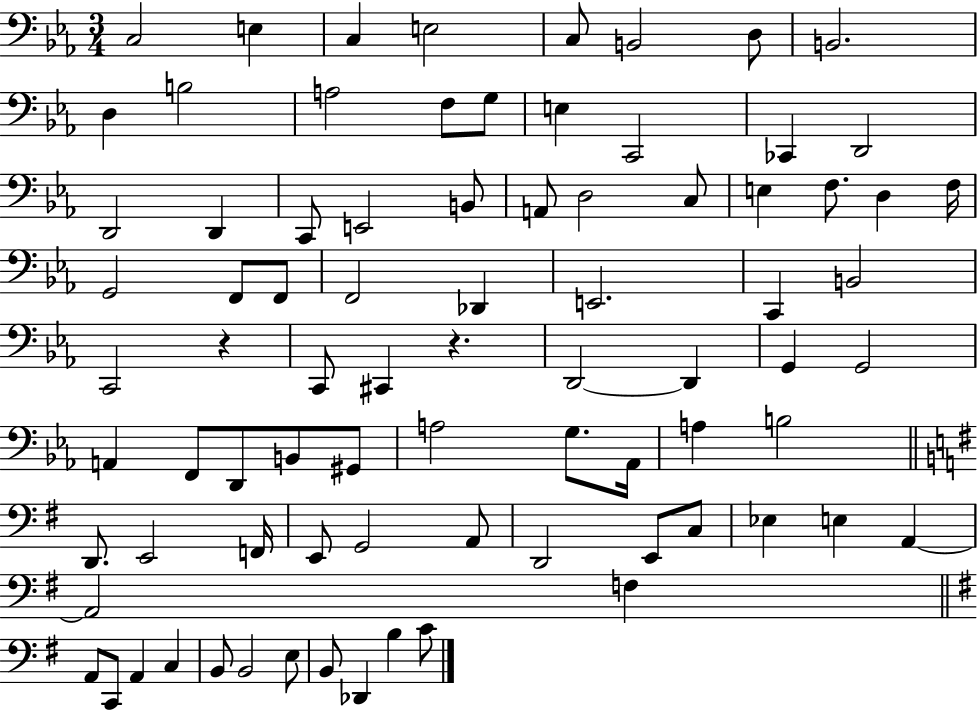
X:1
T:
M:3/4
L:1/8
K:Eb clef=bass
C,4 =E,2 | C,2 =E,4 | C, =B,,4 D, | =B,,6 |
D,2 =B,4 | =A,4 F, G, | =E,2 C,,4 | _C,,2 D,,4 |
D,,4 D,,2 | C,, =E,,4 =B,, | =A,, D,4 C, | =E,2 F,3/2 D,2 F,/2 |
G,,4 F,, F,, | F,,4 _D,,2 | =E,,6 | C,,2 =B,,4 |
C,,4 z2 | C,, ^C,,2 z3 | D,,4- D,,2 | G,,2 G,,4 |
=A,,2 F,, D,, =B,, ^G,, | =A,4 G,3/2 _A,,/2 | =A,2 =B,4 ||
K:G clef=bass
D,,3/2 E,,4 =F,,/2 | E,, G,,4 A,, | D,,4 E,, C, | _E,2 =E,2 A,,2- |
A,,4 =F,2 ||
K:G clef=bass
A,, C,, A,,2 C,2 | B,, B,,4 E, | B,, _D,,2 B,2 C |]